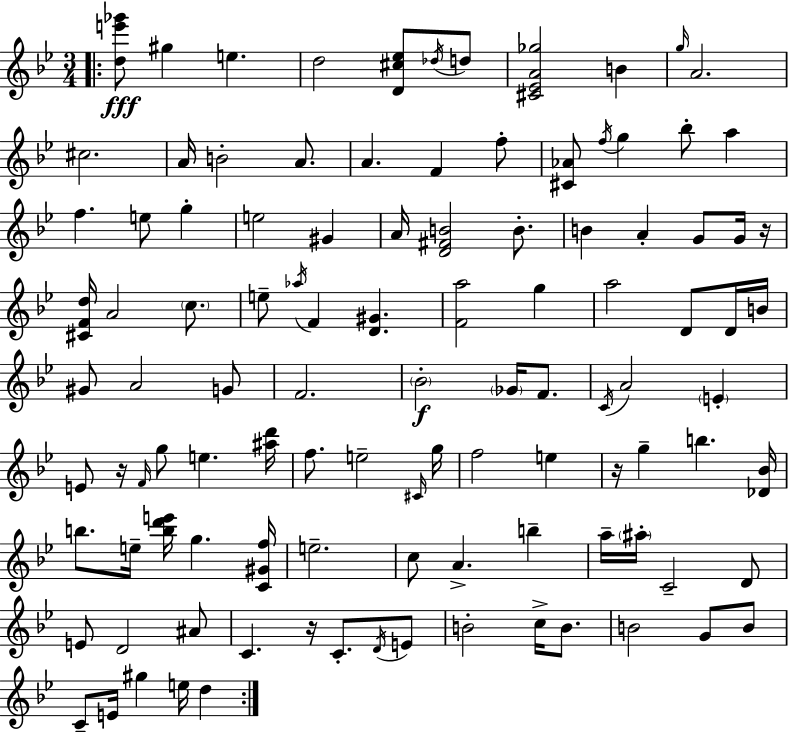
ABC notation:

X:1
T:
M:3/4
L:1/8
K:Gm
|: !fff![d=e'_g'] ^g2 =e3 | d4 [D^ce] {/_d/2} =d | [^CEA_g]4 =B2 | {g/2} A6 |
^c6 | A/2 .=B4 A3/2 | A3 F2 .f | [^C_A] {/f/2} g2 .b =a2 |
f3 =e .g2 | =e4 ^G2 | A/2 [D^F=B]4 .=B3/2 | =B2 .A2 G G/2 z/2 |
[^CFd]/2 A4 =c3/2 | !tenuto!=e {/_a/2} F2 [D^G]3 | [Fa]4 g2 | a4 D D/2 =B/2 |
^G A4 =G | F6 | !f!.B4 _G/2 F3/2 | {/C/2} A4 .=E2 |
=E z/2 {F/2} g =e3 [^ad']/2 | f3/2 !tenuto!=e4 {^C/2} g/2 | f4 =e2 | z/2 !tenuto!g2 =b3 [_D_B]/2 |
=b3/2 !tenuto!=e/2 [=bd'=e']/2 g3 [C^Gf]/2 | !tenuto!=e6 | c !accent!A3 !tenuto!=b2 | !tenuto!a/2 .^a/2 !tenuto!C4 D |
=E D4 ^A | C3 z/2 .C3/2 {/D/2} =E | .=B4 !accent!c/2 =B3/2 | =B4 G =B |
!tenuto!C =E/2 ^g2 =e/2 d2 :|